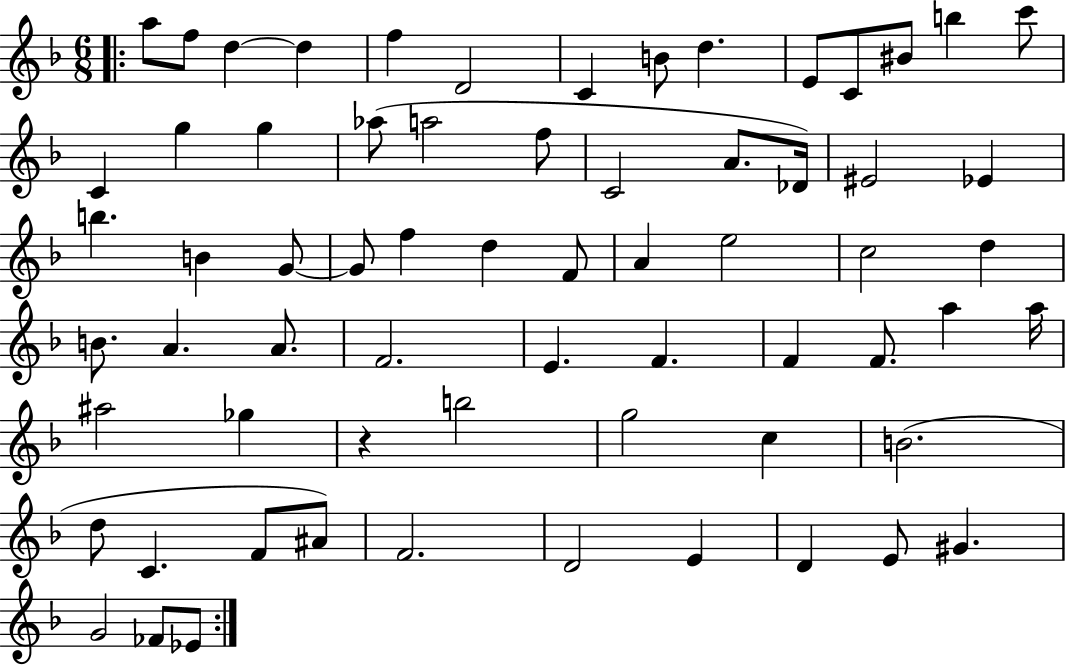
X:1
T:
M:6/8
L:1/8
K:F
|: a f d2- d2 | f2 D4 | C2 =B d3 | E C ^B =b2 c' |
C2 g2 g2 | (_a =a4 f | C4 A3/2 _D/2) | ^E4 _E2 |
=b3 =B2 G- | G f2 d2 F | A2 e4 | c4 d2 |
=B3/2 A3 A3/2 | F6 | E3 F3 | F2 F3/2 a2 a/2 |
^a4 _g2 | z2 =b4 | g4 c2 | (=B6 |
d C3 F ^A) | F6 | D4 E2 | D2 E ^G3 |
G4 _F _E :|